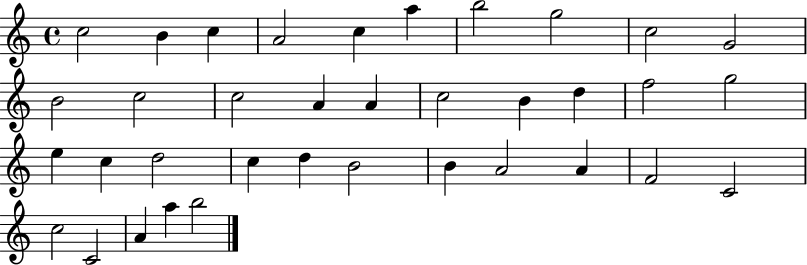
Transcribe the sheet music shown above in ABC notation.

X:1
T:
M:C
L:1/8
K:C
c4 B2 c2 | A4 c2 a2 | b4 g4 | c4 G4 |
B4 c4 | c4 A2 A2 | c4 B2 d2 | f4 g4 |
e2 c2 d4 | c2 d2 B4 | B2 A4 A2 | F4 C4 |
c4 C4 | A2 a2 b4 |]